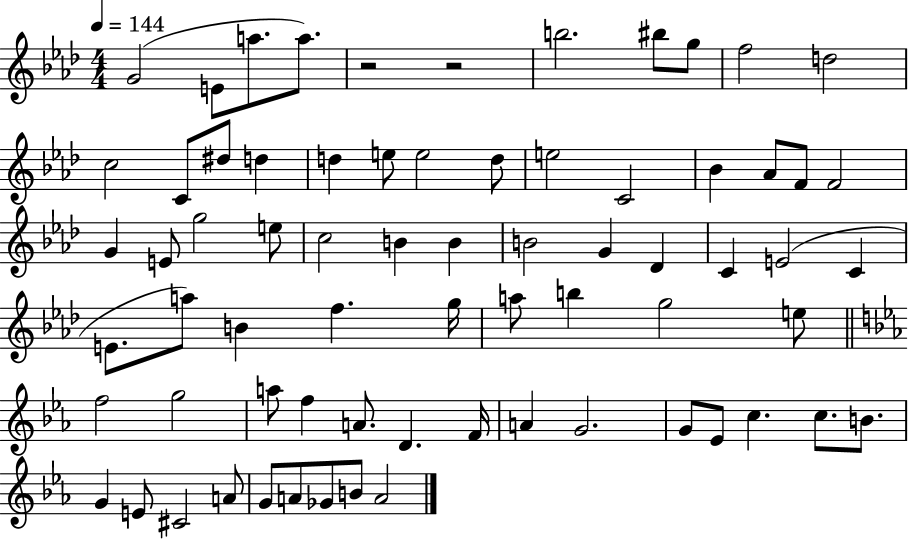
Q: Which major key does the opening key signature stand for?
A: Ab major